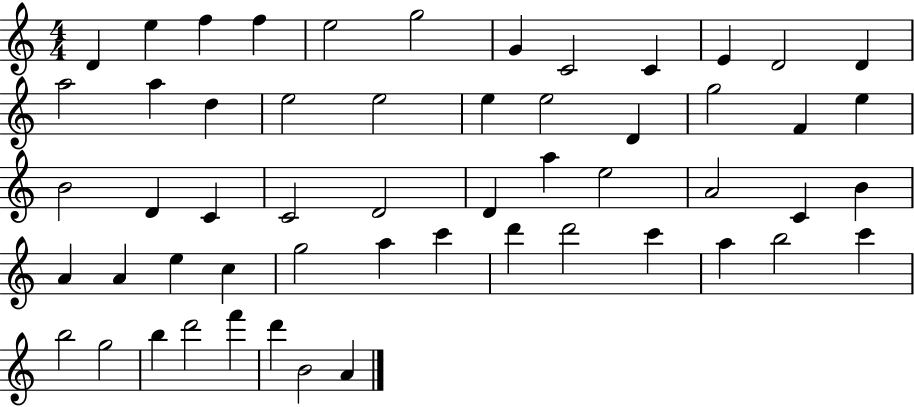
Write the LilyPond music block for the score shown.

{
  \clef treble
  \numericTimeSignature
  \time 4/4
  \key c \major
  d'4 e''4 f''4 f''4 | e''2 g''2 | g'4 c'2 c'4 | e'4 d'2 d'4 | \break a''2 a''4 d''4 | e''2 e''2 | e''4 e''2 d'4 | g''2 f'4 e''4 | \break b'2 d'4 c'4 | c'2 d'2 | d'4 a''4 e''2 | a'2 c'4 b'4 | \break a'4 a'4 e''4 c''4 | g''2 a''4 c'''4 | d'''4 d'''2 c'''4 | a''4 b''2 c'''4 | \break b''2 g''2 | b''4 d'''2 f'''4 | d'''4 b'2 a'4 | \bar "|."
}